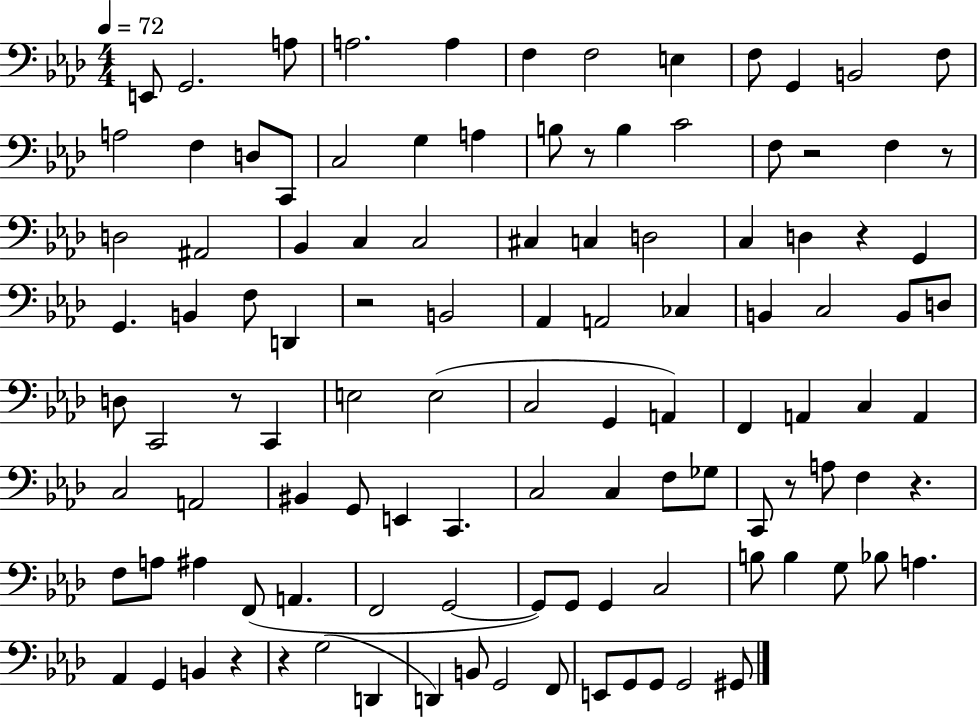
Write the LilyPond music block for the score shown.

{
  \clef bass
  \numericTimeSignature
  \time 4/4
  \key aes \major
  \tempo 4 = 72
  e,8 g,2. a8 | a2. a4 | f4 f2 e4 | f8 g,4 b,2 f8 | \break a2 f4 d8 c,8 | c2 g4 a4 | b8 r8 b4 c'2 | f8 r2 f4 r8 | \break d2 ais,2 | bes,4 c4 c2 | cis4 c4 d2 | c4 d4 r4 g,4 | \break g,4. b,4 f8 d,4 | r2 b,2 | aes,4 a,2 ces4 | b,4 c2 b,8 d8 | \break d8 c,2 r8 c,4 | e2 e2( | c2 g,4 a,4) | f,4 a,4 c4 a,4 | \break c2 a,2 | bis,4 g,8 e,4 c,4. | c2 c4 f8 ges8 | c,8 r8 a8 f4 r4. | \break f8 a8 ais4 f,8( a,4. | f,2 g,2~ | g,8) g,8 g,4 c2 | b8 b4 g8 bes8 a4. | \break aes,4 g,4 b,4 r4 | r4 g2( d,4 | d,4) b,8 g,2 f,8 | e,8 g,8 g,8 g,2 gis,8 | \break \bar "|."
}